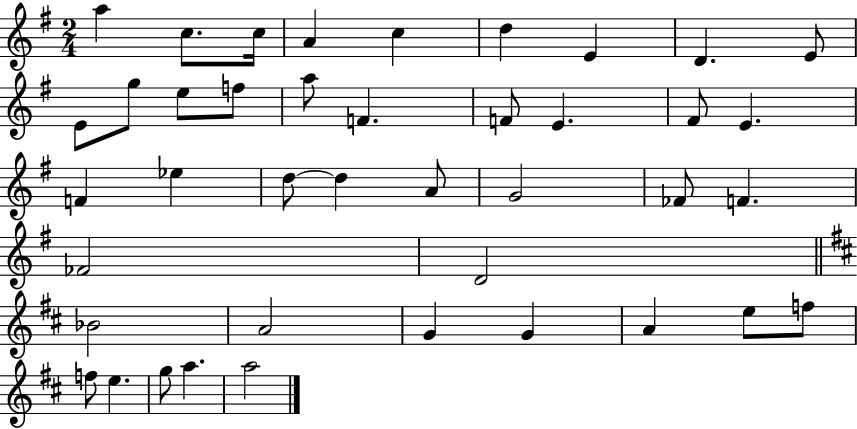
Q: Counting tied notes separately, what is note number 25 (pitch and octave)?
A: G4